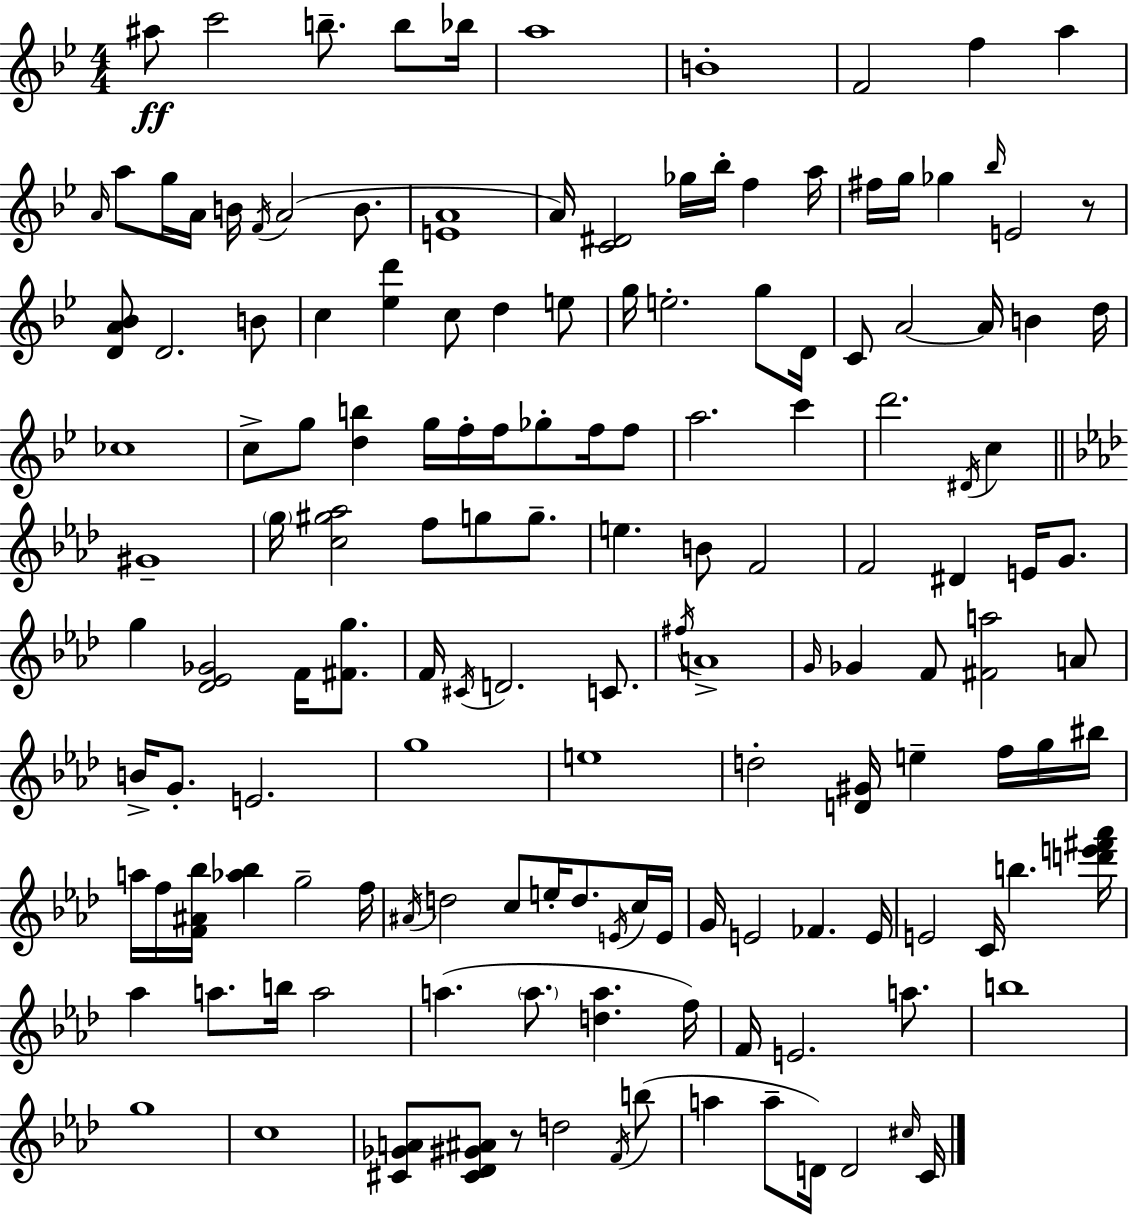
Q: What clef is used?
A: treble